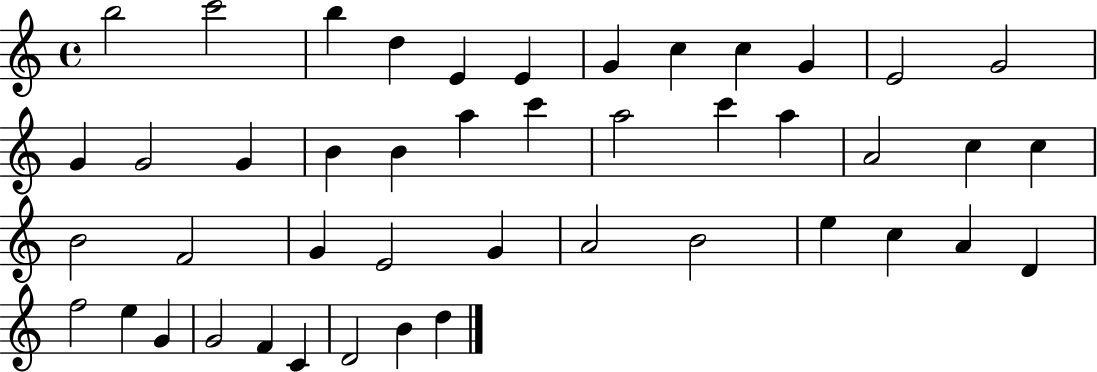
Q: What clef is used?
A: treble